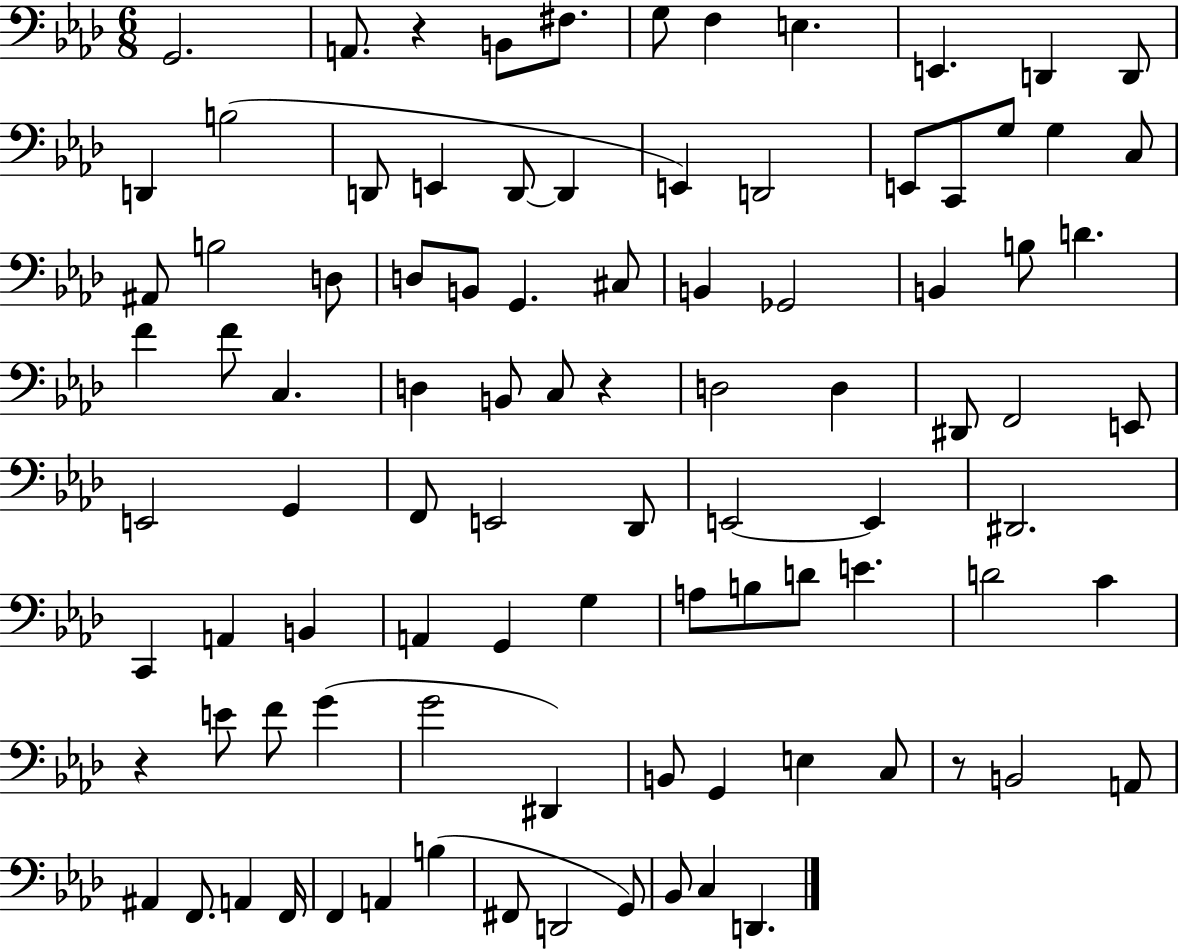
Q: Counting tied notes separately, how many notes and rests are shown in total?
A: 94